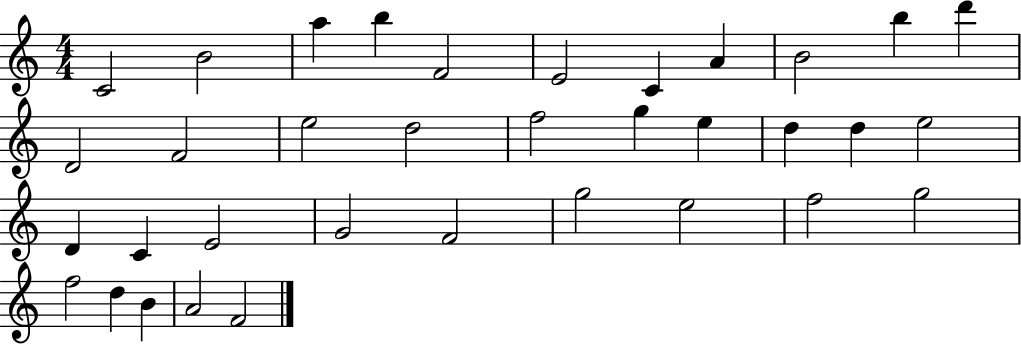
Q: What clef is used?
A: treble